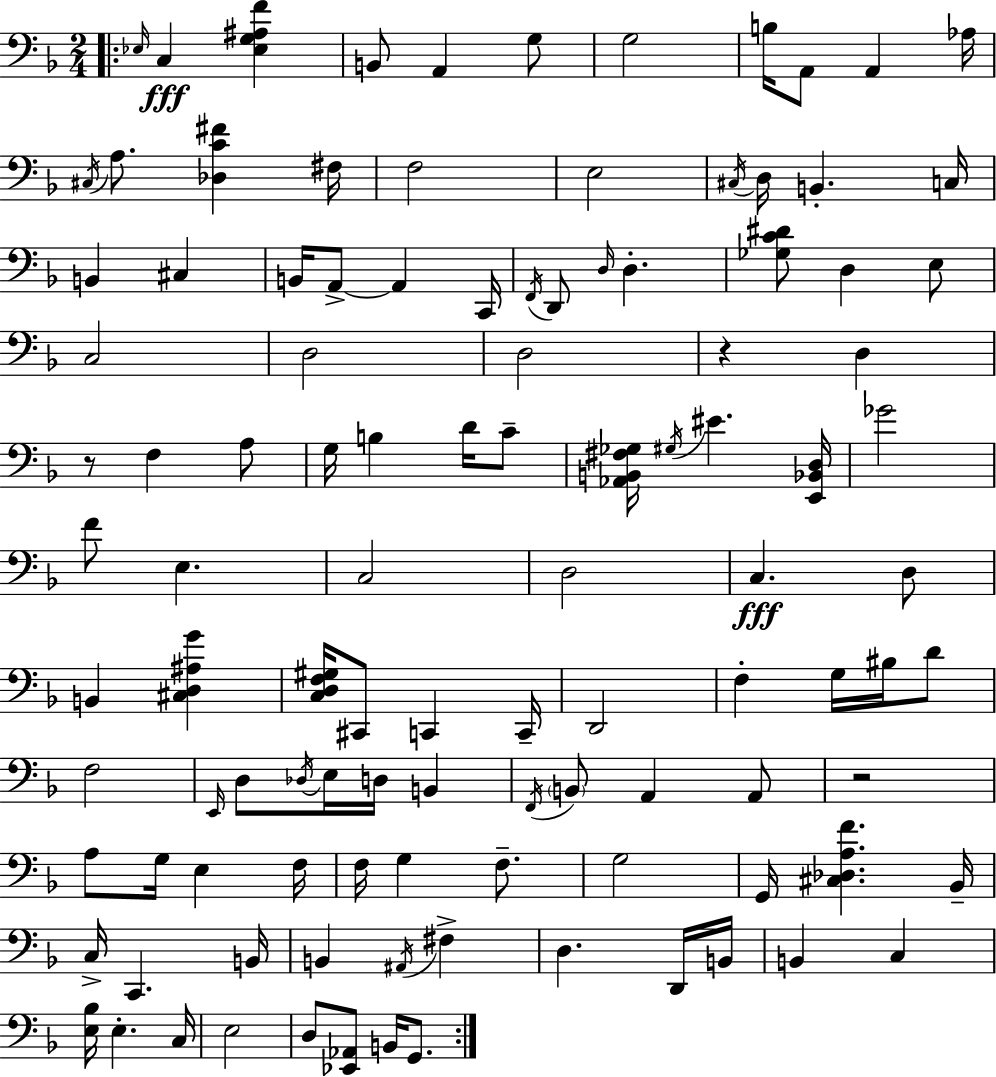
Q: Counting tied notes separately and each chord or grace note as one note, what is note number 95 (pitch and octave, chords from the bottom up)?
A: D3